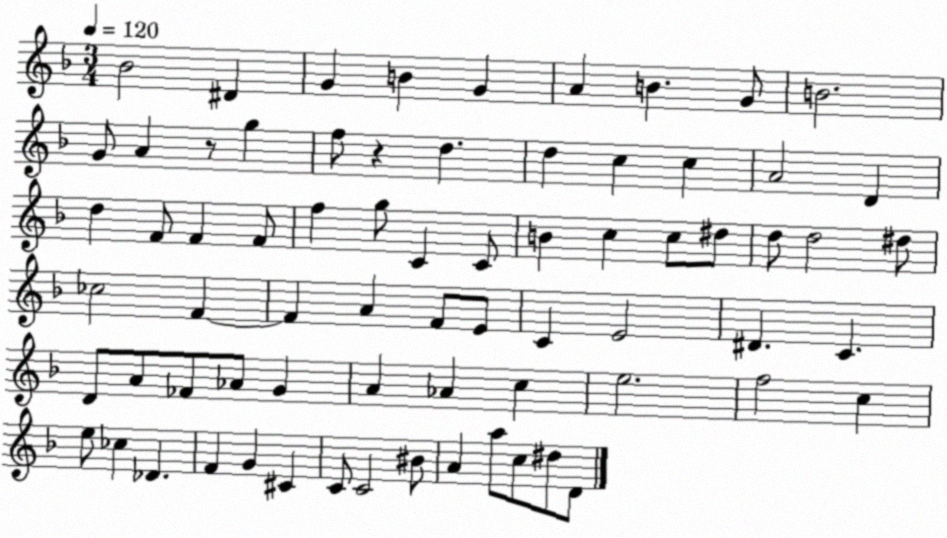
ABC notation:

X:1
T:
M:3/4
L:1/8
Q:1/4=120
K:F
B4 ^D2 | G2 =B2 G2 | A2 =B3 G | =B6 |
G A2 z g2 | f z2 d3 | d2 c2 c2 | A4 D2 |
d2 F F2 F | f2 g C2 C | =B2 c2 c ^d | d d4 ^d |
_c4 F2- | F2 A2 F E | C2 E4 | ^D3 C3 |
D A _F _A G2 | A2 _A2 c2 | e6 | f4 c2 |
e _c2 _D3 | F2 G2 ^C2 | C C4 ^B | A2 a c ^d =D |]